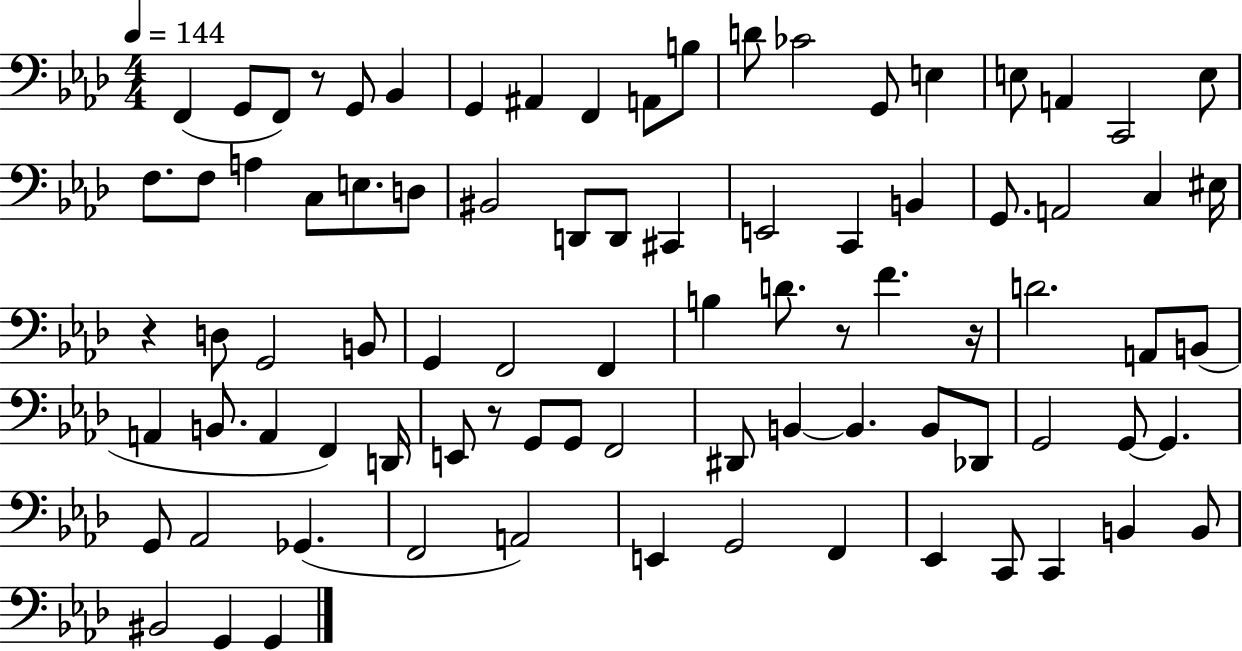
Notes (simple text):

F2/q G2/e F2/e R/e G2/e Bb2/q G2/q A#2/q F2/q A2/e B3/e D4/e Cb4/h G2/e E3/q E3/e A2/q C2/h E3/e F3/e. F3/e A3/q C3/e E3/e. D3/e B#2/h D2/e D2/e C#2/q E2/h C2/q B2/q G2/e. A2/h C3/q E#3/s R/q D3/e G2/h B2/e G2/q F2/h F2/q B3/q D4/e. R/e F4/q. R/s D4/h. A2/e B2/e A2/q B2/e. A2/q F2/q D2/s E2/e R/e G2/e G2/e F2/h D#2/e B2/q B2/q. B2/e Db2/e G2/h G2/e G2/q. G2/e Ab2/h Gb2/q. F2/h A2/h E2/q G2/h F2/q Eb2/q C2/e C2/q B2/q B2/e B#2/h G2/q G2/q